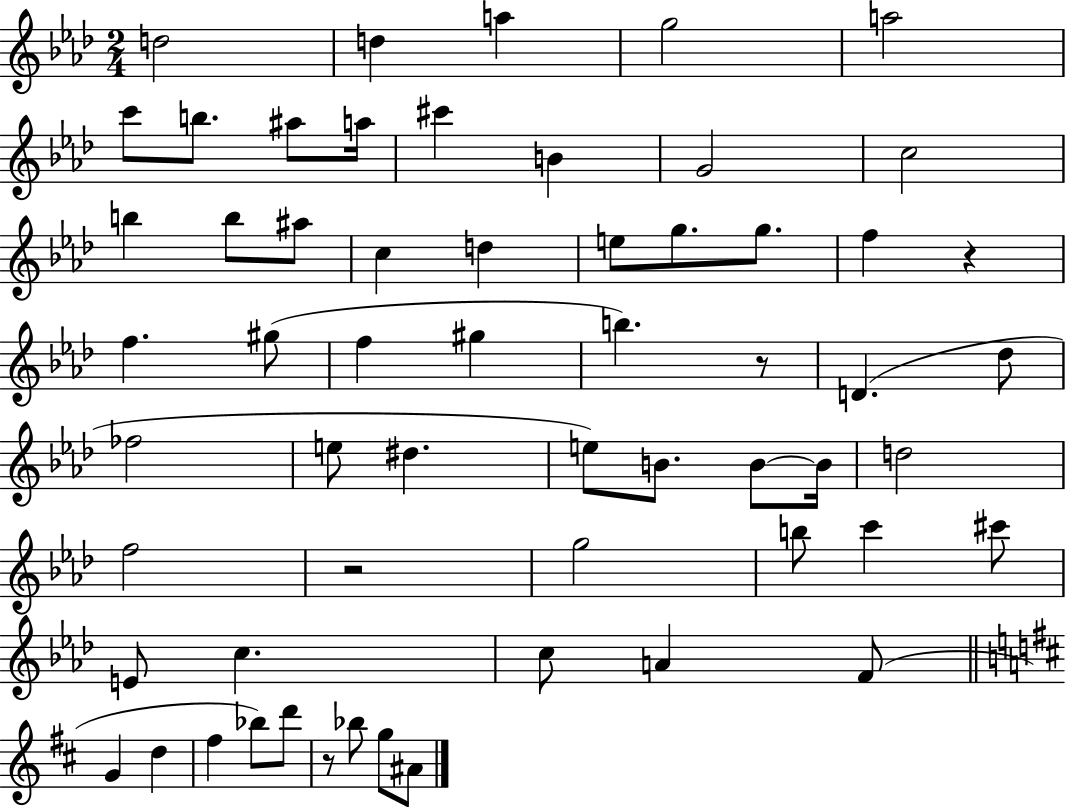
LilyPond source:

{
  \clef treble
  \numericTimeSignature
  \time 2/4
  \key aes \major
  d''2 | d''4 a''4 | g''2 | a''2 | \break c'''8 b''8. ais''8 a''16 | cis'''4 b'4 | g'2 | c''2 | \break b''4 b''8 ais''8 | c''4 d''4 | e''8 g''8. g''8. | f''4 r4 | \break f''4. gis''8( | f''4 gis''4 | b''4.) r8 | d'4.( des''8 | \break fes''2 | e''8 dis''4. | e''8) b'8. b'8~ b'16 | d''2 | \break f''2 | r2 | g''2 | b''8 c'''4 cis'''8 | \break e'8 c''4. | c''8 a'4 f'8( | \bar "||" \break \key b \minor g'4 d''4 | fis''4 bes''8) d'''8 | r8 bes''8 g''8 ais'8 | \bar "|."
}